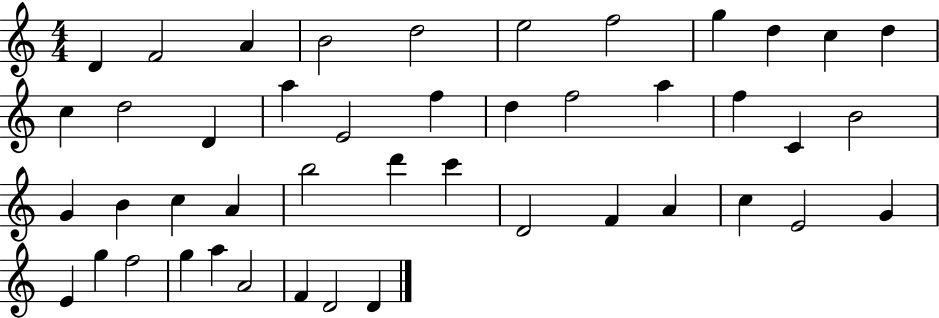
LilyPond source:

{
  \clef treble
  \numericTimeSignature
  \time 4/4
  \key c \major
  d'4 f'2 a'4 | b'2 d''2 | e''2 f''2 | g''4 d''4 c''4 d''4 | \break c''4 d''2 d'4 | a''4 e'2 f''4 | d''4 f''2 a''4 | f''4 c'4 b'2 | \break g'4 b'4 c''4 a'4 | b''2 d'''4 c'''4 | d'2 f'4 a'4 | c''4 e'2 g'4 | \break e'4 g''4 f''2 | g''4 a''4 a'2 | f'4 d'2 d'4 | \bar "|."
}